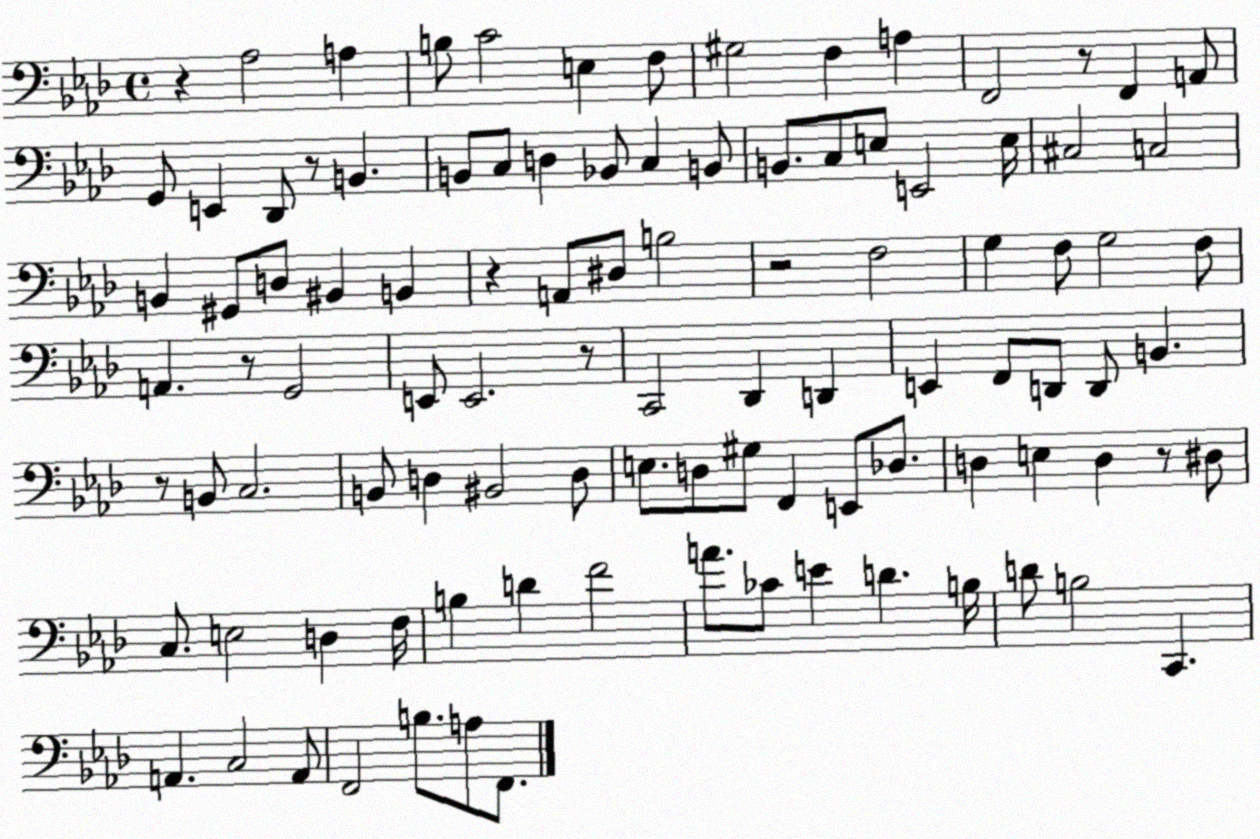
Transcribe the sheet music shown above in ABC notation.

X:1
T:
M:C
L:1/8
K:Ab clef=bass
z2 A,4 =A,2 | =B, C4 =E,2 F, | ^G,4 F,2 =A,2 | F,,4 z F,,2 =A,, |
G,, =E,,2 D,, z =B,,3 | =B,, C, =D,2 _B,, C,2 =B,, | =B,,3/2 C, =E, =E,,4 =E,/2 | ^C,4 =C,4 |
=B,,2 ^G,, =D, ^B,,2 =B,,2 | z2 =A,, ^D, =B,4 | z4 F,4 | G,2 F, G,4 F, |
=A,,3 z G,,4 | =E,, =E,,6 z | C,,4 D,,2 =D,,2 | =E,,2 F,, =D,, =D,, =B,,3 |
z =B,, C,6 | =B,, =D,2 ^B,,4 =D, | =E,3/2 =D, ^G, F,,2 =E,, _D,3/2 | =D,2 =E,2 =D,2 z ^D, |
C,3/2 =E,4 =D,2 F,/2 | =B,2 =D2 F4 | =A3/2 _C =E2 =D3 =B,/2 | =D =B,4 C,,3 |
=A,,3 C,4 =A,, | F,,4 =B,3/2 =A, F,,3/2 |]